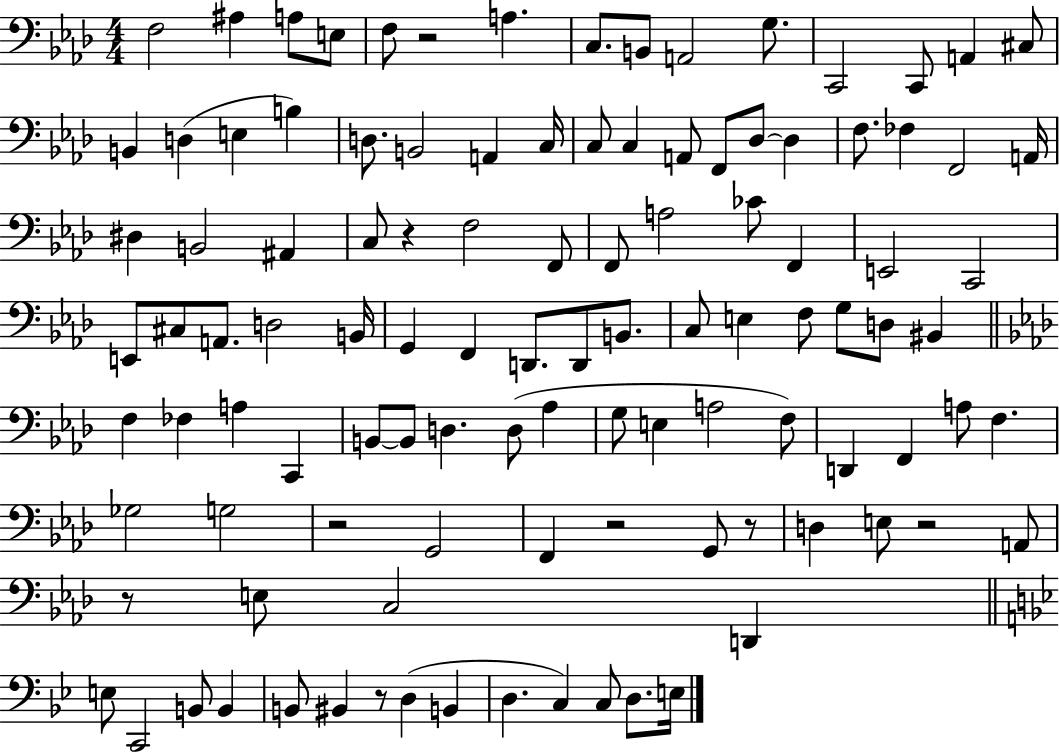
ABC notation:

X:1
T:
M:4/4
L:1/8
K:Ab clef=bass
F,4 ^A,2 =A, =E, | F, z4 =A,3 | C,3/2 =B,, =A,,4 G,3/2 | C,,4 C,, =A,,2 ^C, |
=B,,2 (=D,2 =E,2 =B,2) | =D,3/2 =B,,4 =A,,2 C,/2 | C, C,2 =A,, F,, D,- D,2 | F,3/2 _F,2 =F,,4 =A,,/2 |
^D,2 =B,,4 ^A,,2 | C, z2 F,4 F,, | F,, =A,4 _C F,,2 | =E,,4 C,,4 |
=E,, ^C, =A,,3/2 =D,4 =B,,/2 | G,,2 F,,2 =D,,3/2 =D,, =B,,3/2 | C, =E,2 F, G, =D, ^B,,2 ||
K:Fm clef=bass
F,2 _F,2 =A,2 C,,2 | =B,,- =B,, =D,3 (=D, A,2 | G, =E,2 =A,4 F,) | =D,,2 F,,2 =A, F,3 |
_G,4 =G,4 | z4 G,,4 | F,,2 z4 G,, z | =D,2 =E, z4 =A,, |
z =E, C,4 =D,,2 ||
K:Gm clef=bass
=E, C,,4 =B,, =B,,2 | =B,, ^B,,2 z (D,2 =B,,2 | D,3 C,2) C, D,3/2 =E,/2 |]